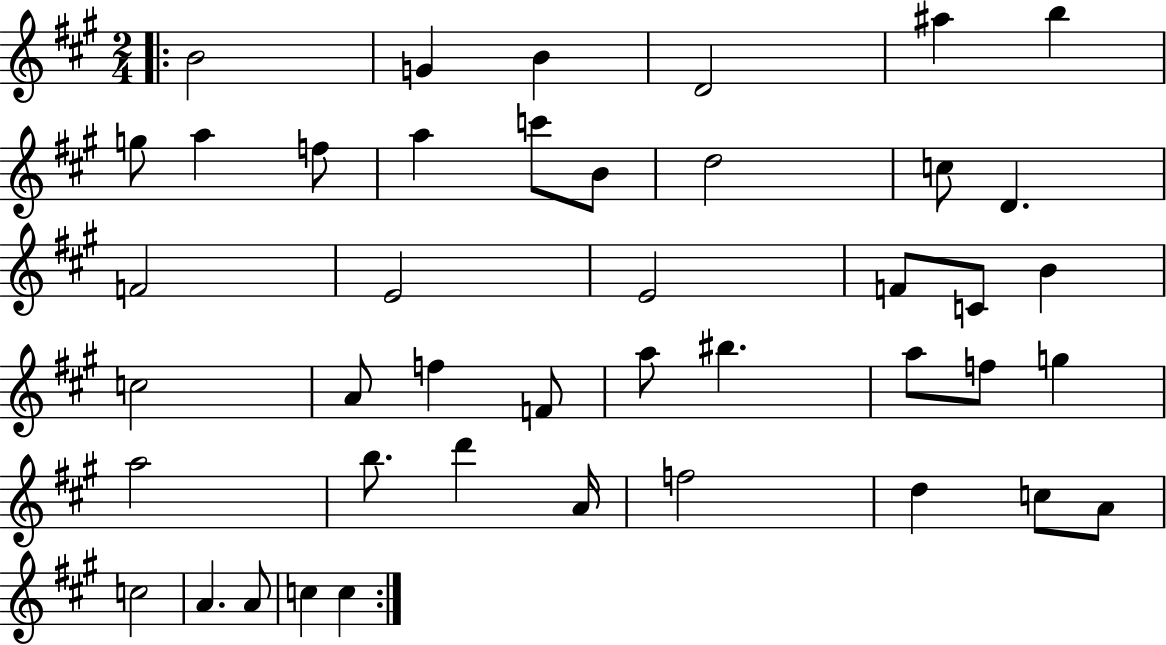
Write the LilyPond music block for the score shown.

{
  \clef treble
  \numericTimeSignature
  \time 2/4
  \key a \major
  \repeat volta 2 { \bar ".|:" b'2 | g'4 b'4 | d'2 | ais''4 b''4 | \break g''8 a''4 f''8 | a''4 c'''8 b'8 | d''2 | c''8 d'4. | \break f'2 | e'2 | e'2 | f'8 c'8 b'4 | \break c''2 | a'8 f''4 f'8 | a''8 bis''4. | a''8 f''8 g''4 | \break a''2 | b''8. d'''4 a'16 | f''2 | d''4 c''8 a'8 | \break c''2 | a'4. a'8 | c''4 c''4 | }
}